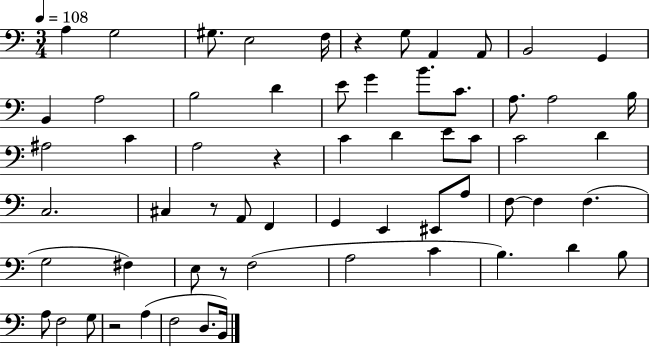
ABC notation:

X:1
T:
M:3/4
L:1/8
Q:1/4=108
K:C clef=bass
A,2 G,4 | ^G,3/2 E,4 F,/2 | z2 G, A,,2 A,, | B,,4 G,,2 |
B,,2 A,4 | B,4 D2 | E G2 B3/2 C3/2 | A,3/2 A,4 B,/2 |
^A,4 C2 | A,4 z2 | C2 D2 E C | C4 D2 |
C,6 | ^C,2 z A,, F,,2 | G,,2 E,,2 ^E,, A, | F,- F,2 (F,3 |
G,4 ^F,2) | E, z (F,4 | A,4 C2 | B,3) D2 B, |
A, F,4 G, | z4 (A,2 | F,4 D,3/2 B,,/2) |]